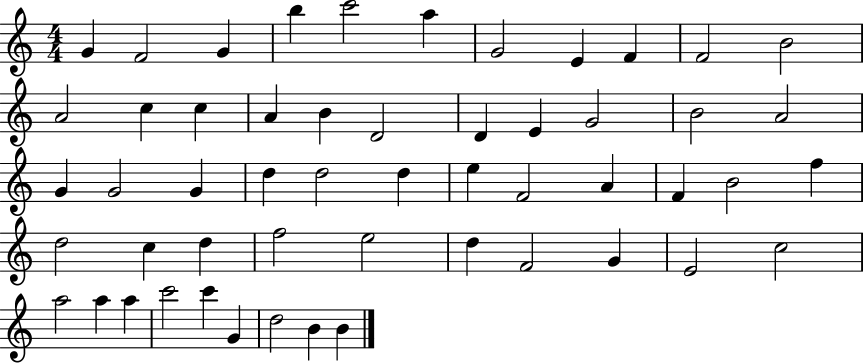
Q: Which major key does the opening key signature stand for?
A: C major